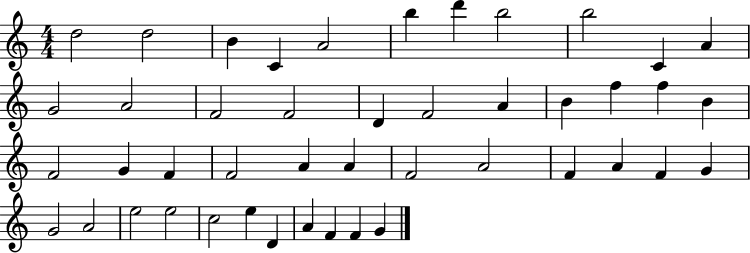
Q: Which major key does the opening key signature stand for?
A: C major